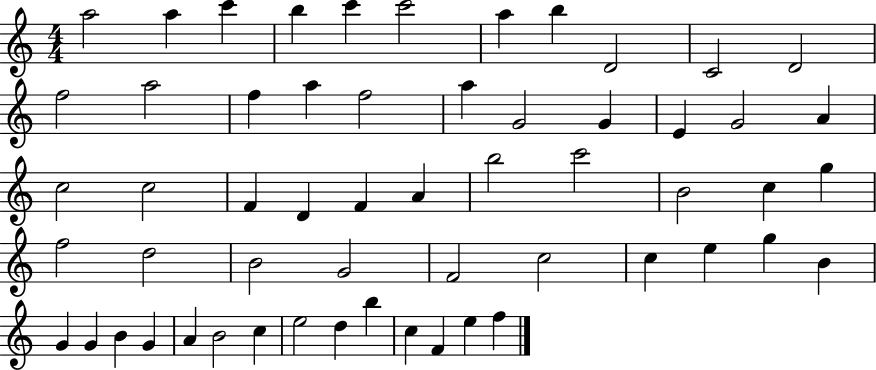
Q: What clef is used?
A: treble